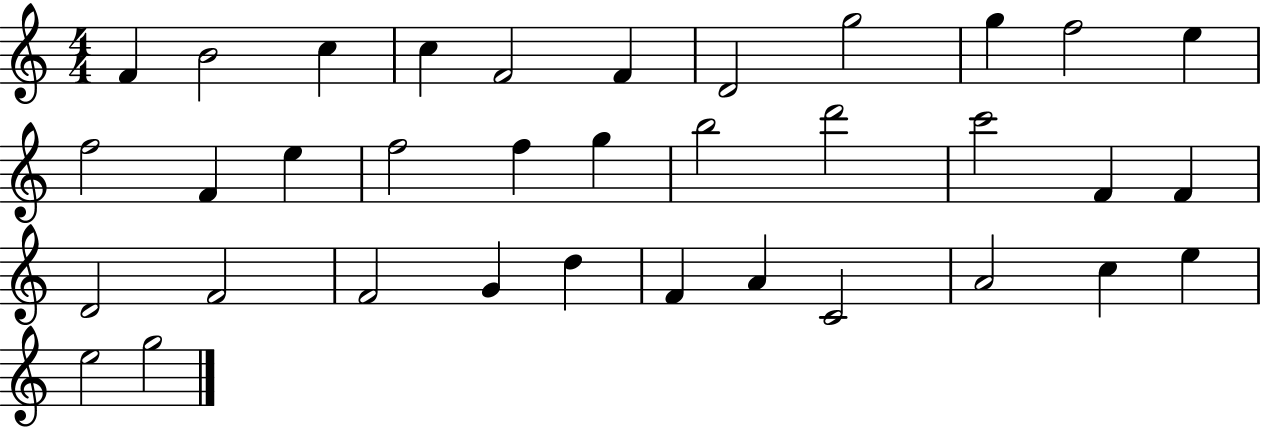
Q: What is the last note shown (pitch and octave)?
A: G5